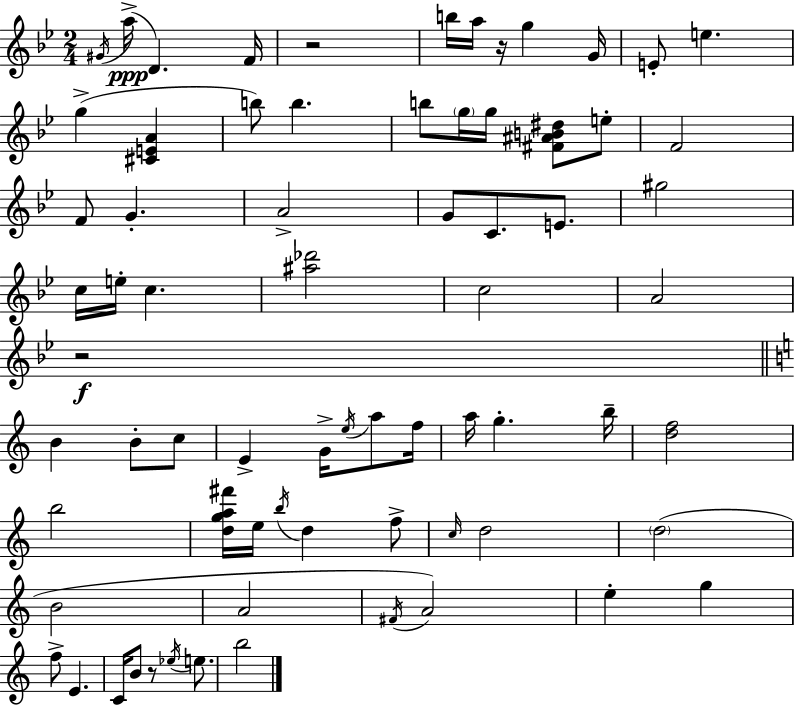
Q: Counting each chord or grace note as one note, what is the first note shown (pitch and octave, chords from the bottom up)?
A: G#4